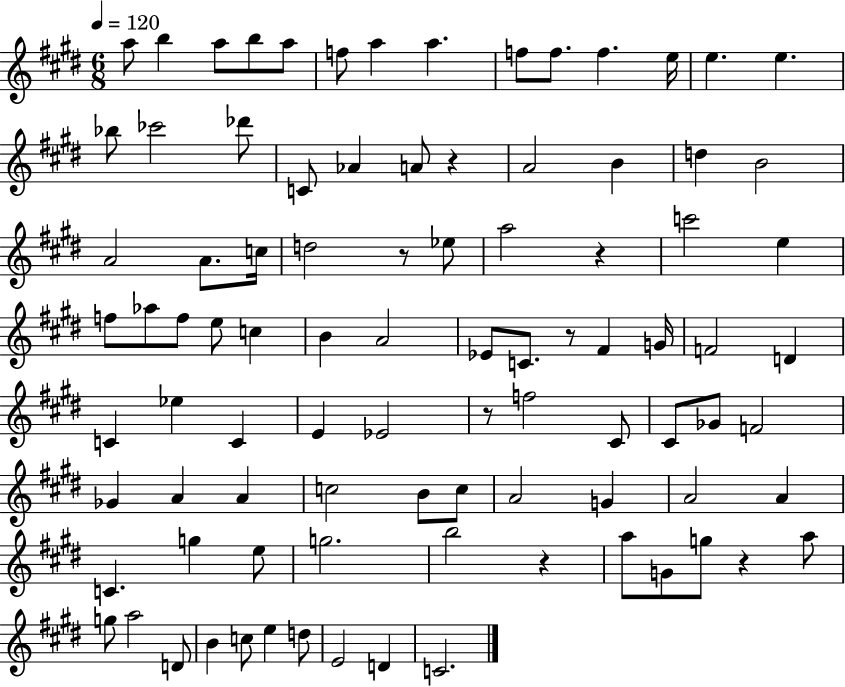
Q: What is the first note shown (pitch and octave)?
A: A5